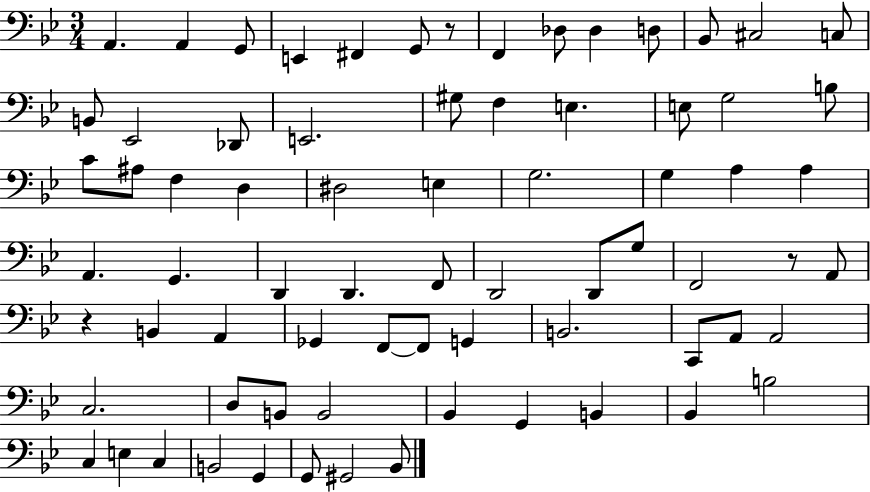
A2/q. A2/q G2/e E2/q F#2/q G2/e R/e F2/q Db3/e Db3/q D3/e Bb2/e C#3/h C3/e B2/e Eb2/h Db2/e E2/h. G#3/e F3/q E3/q. E3/e G3/h B3/e C4/e A#3/e F3/q D3/q D#3/h E3/q G3/h. G3/q A3/q A3/q A2/q. G2/q. D2/q D2/q. F2/e D2/h D2/e G3/e F2/h R/e A2/e R/q B2/q A2/q Gb2/q F2/e F2/e G2/q B2/h. C2/e A2/e A2/h C3/h. D3/e B2/e B2/h Bb2/q G2/q B2/q Bb2/q B3/h C3/q E3/q C3/q B2/h G2/q G2/e G#2/h Bb2/e